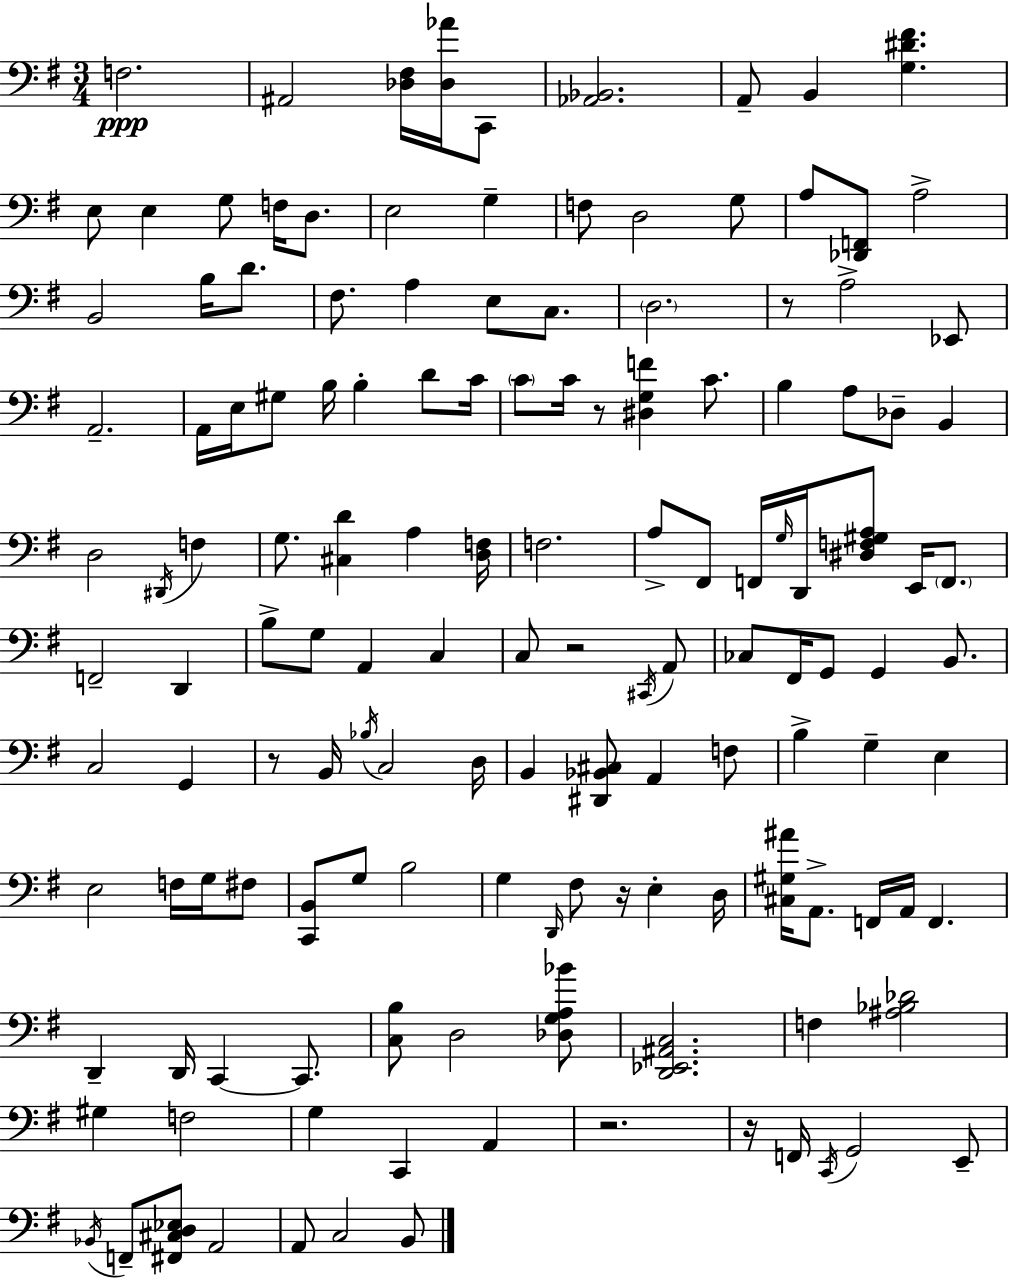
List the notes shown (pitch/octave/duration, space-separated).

F3/h. A#2/h [Db3,F#3]/s [Db3,Ab4]/s C2/e [Ab2,Bb2]/h. A2/e B2/q [G3,D#4,F#4]/q. E3/e E3/q G3/e F3/s D3/e. E3/h G3/q F3/e D3/h G3/e A3/e [Db2,F2]/e A3/h B2/h B3/s D4/e. F#3/e. A3/q E3/e C3/e. D3/h. R/e A3/h Eb2/e A2/h. A2/s E3/s G#3/e B3/s B3/q D4/e C4/s C4/e C4/s R/e [D#3,G3,F4]/q C4/e. B3/q A3/e Db3/e B2/q D3/h {D#2/s} F3/q G3/e. [C#3,D4]/q A3/q [D3,F3]/s F3/h. A3/e F#2/e F2/s {G3/s} D2/s [D#3,F3,G#3,A3]/e E2/s F2/e. F2/h D2/q B3/e G3/e A2/q C3/q C3/e R/h {C#2/s} A2/e Cb3/e F#2/s G2/e G2/q B2/e. C3/h G2/q R/e B2/s {Bb3/s} C3/h D3/s B2/q [D#2,Bb2,C#3]/e A2/q F3/e B3/q G3/q E3/q E3/h F3/s G3/s F#3/e [C2,B2]/e G3/e B3/h G3/q {D2/s} F#3/e R/s E3/q D3/s [C#3,G#3,A#4]/s A2/e. F2/s A2/s F2/q. D2/q D2/s C2/q C2/e. [C3,B3]/e D3/h [Db3,G3,A3,Bb4]/e [D2,Eb2,A#2,C3]/h. F3/q [A#3,Bb3,Db4]/h G#3/q F3/h G3/q C2/q A2/q R/h. R/s F2/s {C2/s} G2/h E2/e {Bb2/s} F2/e [F#2,C#3,D3,Eb3]/e A2/h A2/e C3/h B2/e